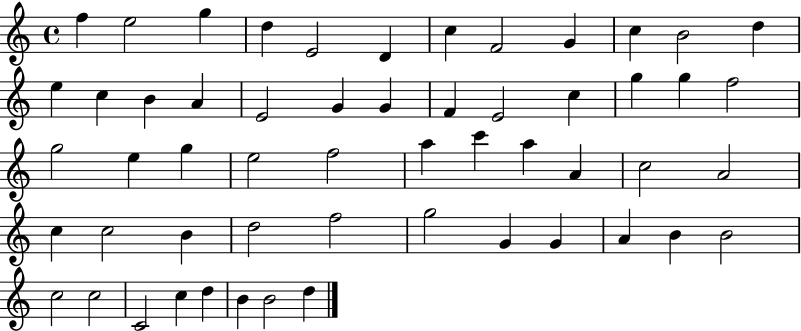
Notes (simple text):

F5/q E5/h G5/q D5/q E4/h D4/q C5/q F4/h G4/q C5/q B4/h D5/q E5/q C5/q B4/q A4/q E4/h G4/q G4/q F4/q E4/h C5/q G5/q G5/q F5/h G5/h E5/q G5/q E5/h F5/h A5/q C6/q A5/q A4/q C5/h A4/h C5/q C5/h B4/q D5/h F5/h G5/h G4/q G4/q A4/q B4/q B4/h C5/h C5/h C4/h C5/q D5/q B4/q B4/h D5/q